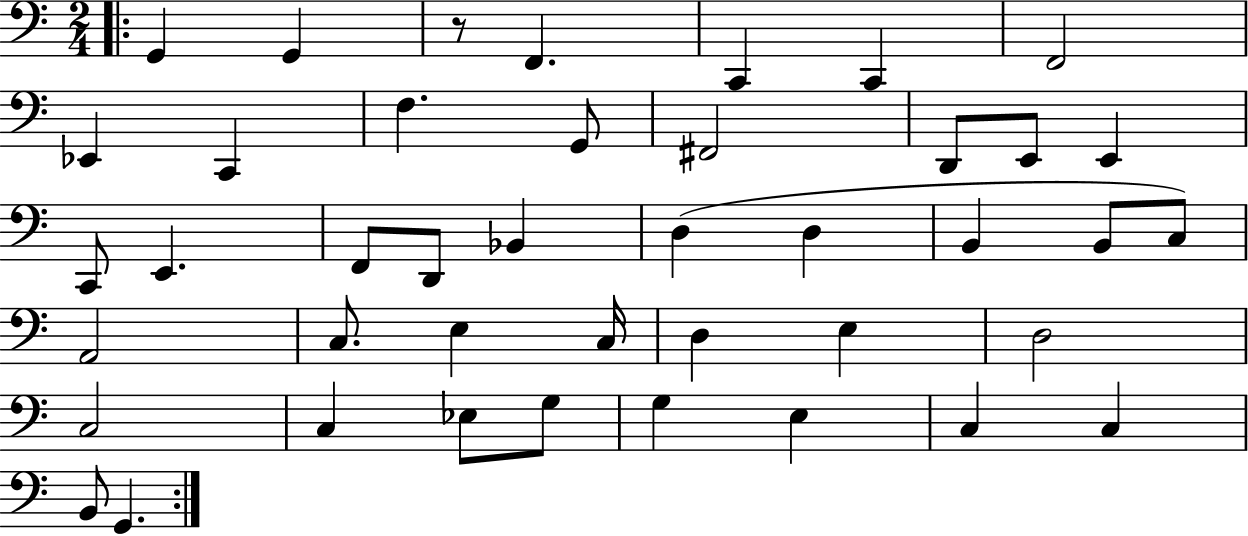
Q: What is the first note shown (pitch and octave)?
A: G2